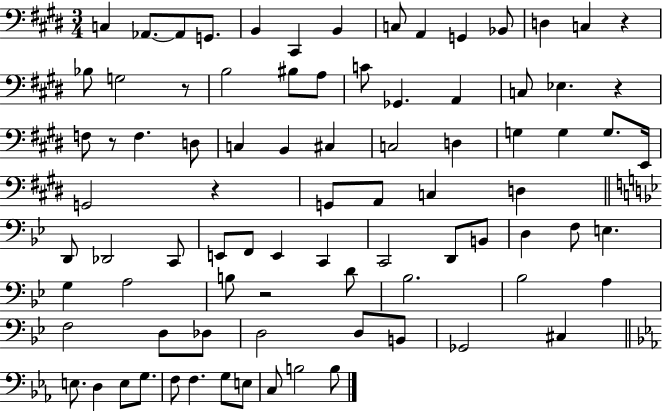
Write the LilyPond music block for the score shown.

{
  \clef bass
  \numericTimeSignature
  \time 3/4
  \key e \major
  c4 aes,8.~ aes,8 g,8. | b,4 cis,4 b,4 | c8 a,4 g,4 bes,8 | d4 c4 r4 | \break bes8 g2 r8 | b2 bis8 a8 | c'8 ges,4. a,4 | c8 ees4. r4 | \break f8 r8 f4. d8 | c4 b,4 cis4 | c2 d4 | g4 g4 g8. e,16 | \break g,2 r4 | g,8 a,8 c4 d4 | \bar "||" \break \key g \minor d,8 des,2 c,8 | e,8 f,8 e,4 c,4 | c,2 d,8 b,8 | d4 f8 e4. | \break g4 a2 | b8 r2 d'8 | bes2. | bes2 a4 | \break f2 d8 des8 | d2 d8 b,8 | ges,2 cis4 | \bar "||" \break \key c \minor e8. d4 e8 g8. | f8 f4. g8 e8 | c8 b2 b8 | \bar "|."
}